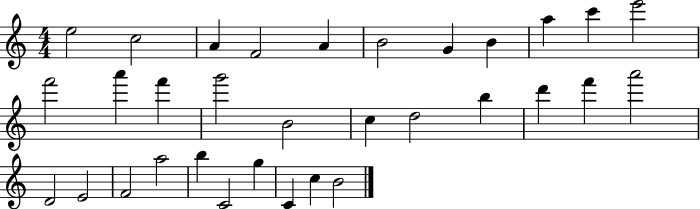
E5/h C5/h A4/q F4/h A4/q B4/h G4/q B4/q A5/q C6/q E6/h F6/h A6/q F6/q G6/h B4/h C5/q D5/h B5/q D6/q F6/q A6/h D4/h E4/h F4/h A5/h B5/q C4/h G5/q C4/q C5/q B4/h